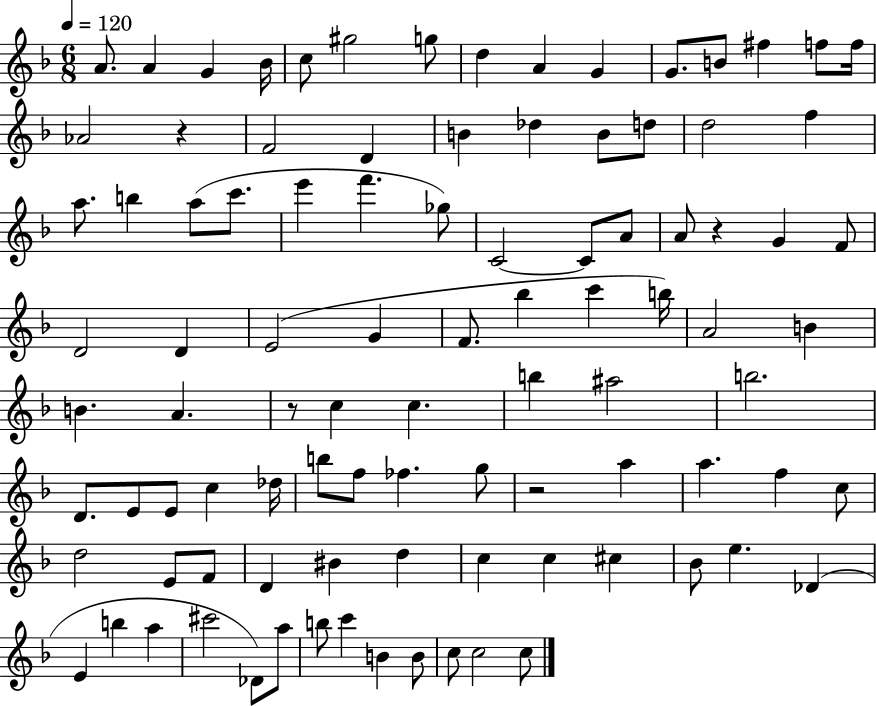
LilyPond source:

{
  \clef treble
  \numericTimeSignature
  \time 6/8
  \key f \major
  \tempo 4 = 120
  a'8. a'4 g'4 bes'16 | c''8 gis''2 g''8 | d''4 a'4 g'4 | g'8. b'8 fis''4 f''8 f''16 | \break aes'2 r4 | f'2 d'4 | b'4 des''4 b'8 d''8 | d''2 f''4 | \break a''8. b''4 a''8( c'''8. | e'''4 f'''4. ges''8) | c'2~ c'8 a'8 | a'8 r4 g'4 f'8 | \break d'2 d'4 | e'2( g'4 | f'8. bes''4 c'''4 b''16) | a'2 b'4 | \break b'4. a'4. | r8 c''4 c''4. | b''4 ais''2 | b''2. | \break d'8. e'8 e'8 c''4 des''16 | b''8 f''8 fes''4. g''8 | r2 a''4 | a''4. f''4 c''8 | \break d''2 e'8 f'8 | d'4 bis'4 d''4 | c''4 c''4 cis''4 | bes'8 e''4. des'4( | \break e'4 b''4 a''4 | cis'''2 des'8) a''8 | b''8 c'''4 b'4 b'8 | c''8 c''2 c''8 | \break \bar "|."
}